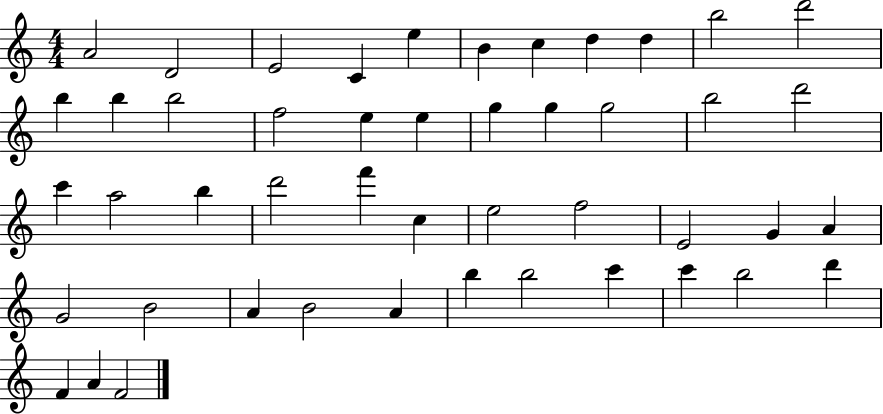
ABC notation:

X:1
T:
M:4/4
L:1/8
K:C
A4 D4 | E4 C2 e2 | B2 c2 d2 d2 | b4 d'4 |
b2 b2 b4 | f4 e2 e2 | g2 g2 g4 | b4 d'4 |
c'2 a4 b2 | d'4 f'2 c2 | e4 f4 | E4 G2 A2 |
G4 B4 | A2 B4 A2 | b2 b4 c'2 | c'2 b4 d'2 |
F2 A2 F4 |]